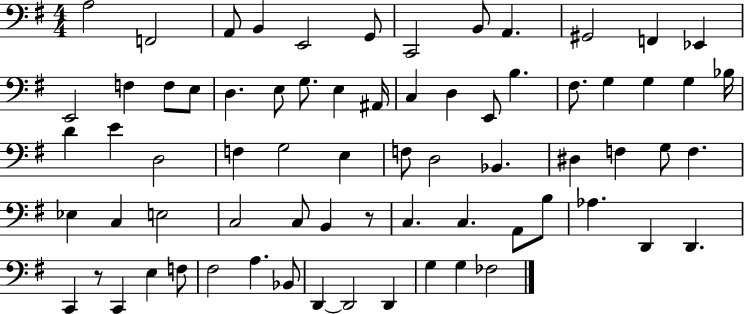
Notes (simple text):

A3/h F2/h A2/e B2/q E2/h G2/e C2/h B2/e A2/q. G#2/h F2/q Eb2/q E2/h F3/q F3/e E3/e D3/q. E3/e G3/e. E3/q A#2/s C3/q D3/q E2/e B3/q. F#3/e. G3/q G3/q G3/q Bb3/s D4/q E4/q D3/h F3/q G3/h E3/q F3/e D3/h Bb2/q. D#3/q F3/q G3/e F3/q. Eb3/q C3/q E3/h C3/h C3/e B2/q R/e C3/q. C3/q. A2/e B3/e Ab3/q. D2/q D2/q. C2/q R/e C2/q E3/q F3/e F#3/h A3/q. Bb2/e D2/q D2/h D2/q G3/q G3/q Fb3/h